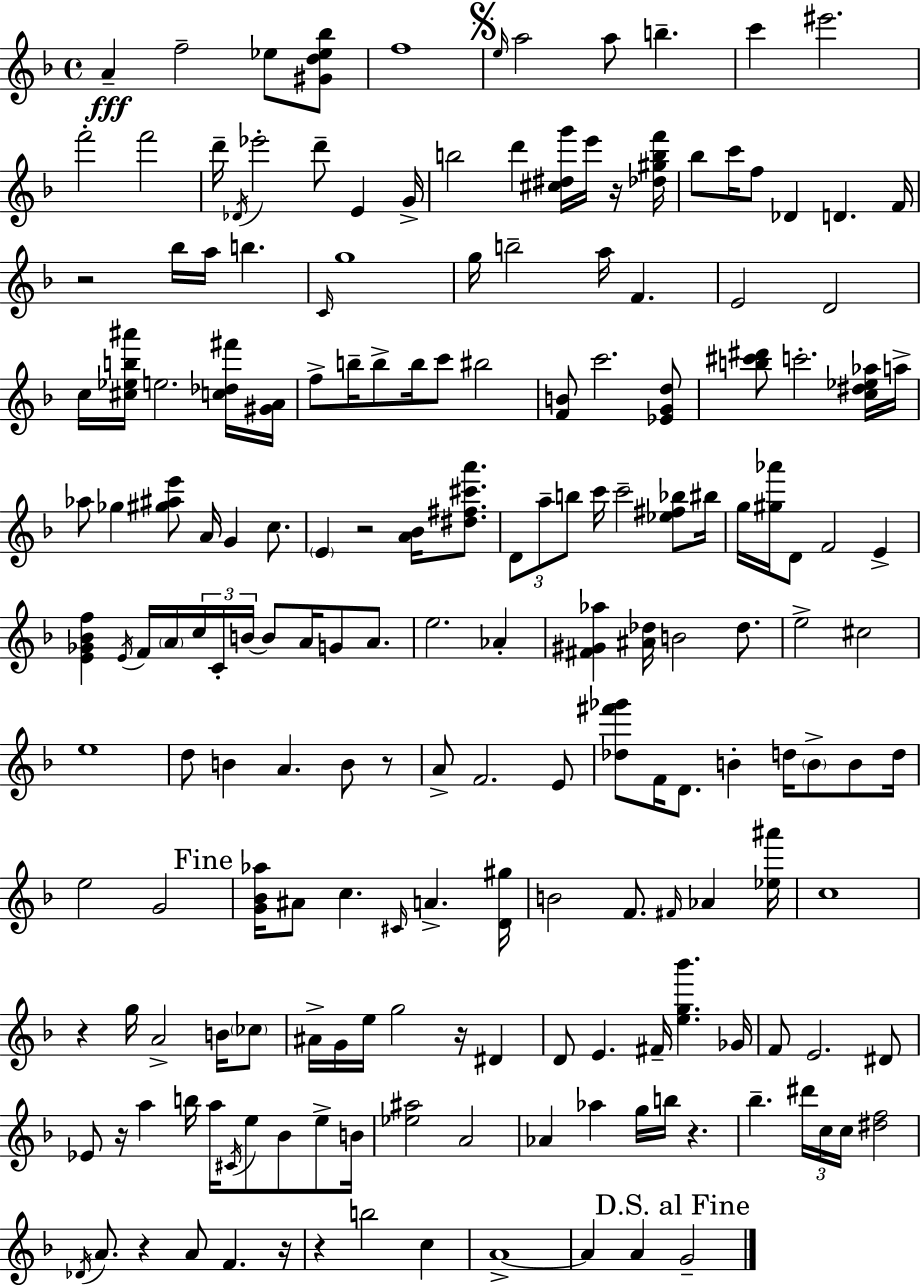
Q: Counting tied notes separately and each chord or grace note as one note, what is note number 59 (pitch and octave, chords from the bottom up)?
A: A5